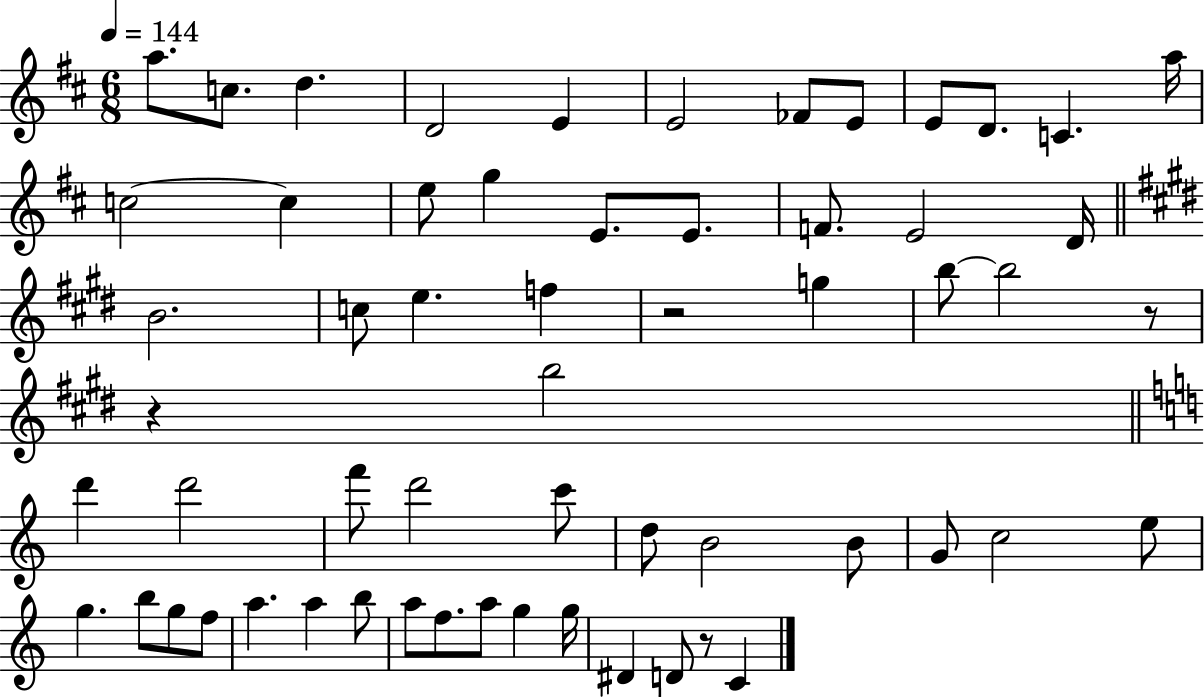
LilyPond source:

{
  \clef treble
  \numericTimeSignature
  \time 6/8
  \key d \major
  \tempo 4 = 144
  a''8. c''8. d''4. | d'2 e'4 | e'2 fes'8 e'8 | e'8 d'8. c'4. a''16 | \break c''2~ c''4 | e''8 g''4 e'8. e'8. | f'8. e'2 d'16 | \bar "||" \break \key e \major b'2. | c''8 e''4. f''4 | r2 g''4 | b''8~ b''2 r8 | \break r4 b''2 | \bar "||" \break \key c \major d'''4 d'''2 | f'''8 d'''2 c'''8 | d''8 b'2 b'8 | g'8 c''2 e''8 | \break g''4. b''8 g''8 f''8 | a''4. a''4 b''8 | a''8 f''8. a''8 g''4 g''16 | dis'4 d'8 r8 c'4 | \break \bar "|."
}